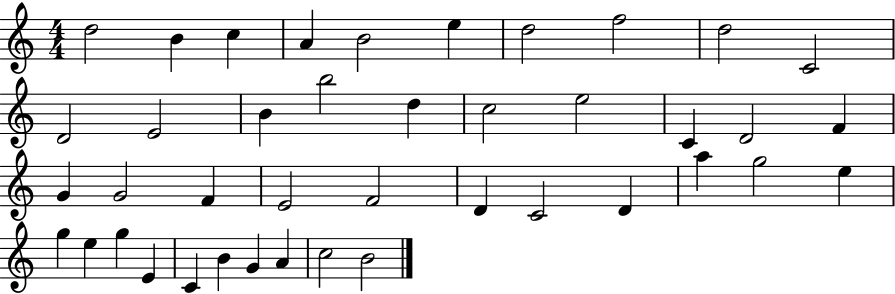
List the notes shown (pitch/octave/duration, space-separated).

D5/h B4/q C5/q A4/q B4/h E5/q D5/h F5/h D5/h C4/h D4/h E4/h B4/q B5/h D5/q C5/h E5/h C4/q D4/h F4/q G4/q G4/h F4/q E4/h F4/h D4/q C4/h D4/q A5/q G5/h E5/q G5/q E5/q G5/q E4/q C4/q B4/q G4/q A4/q C5/h B4/h